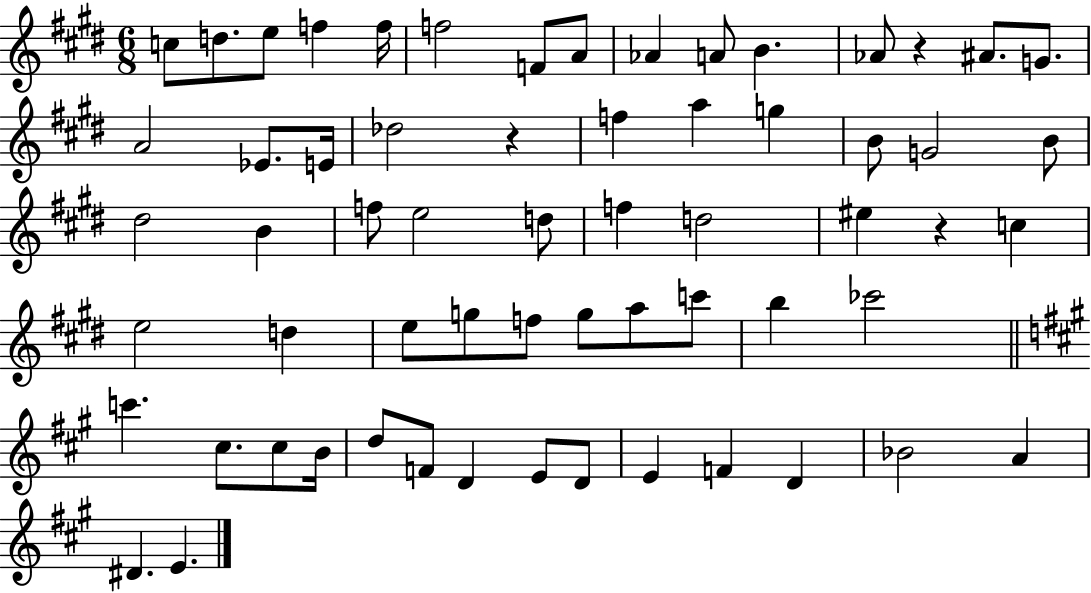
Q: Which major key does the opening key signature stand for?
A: E major